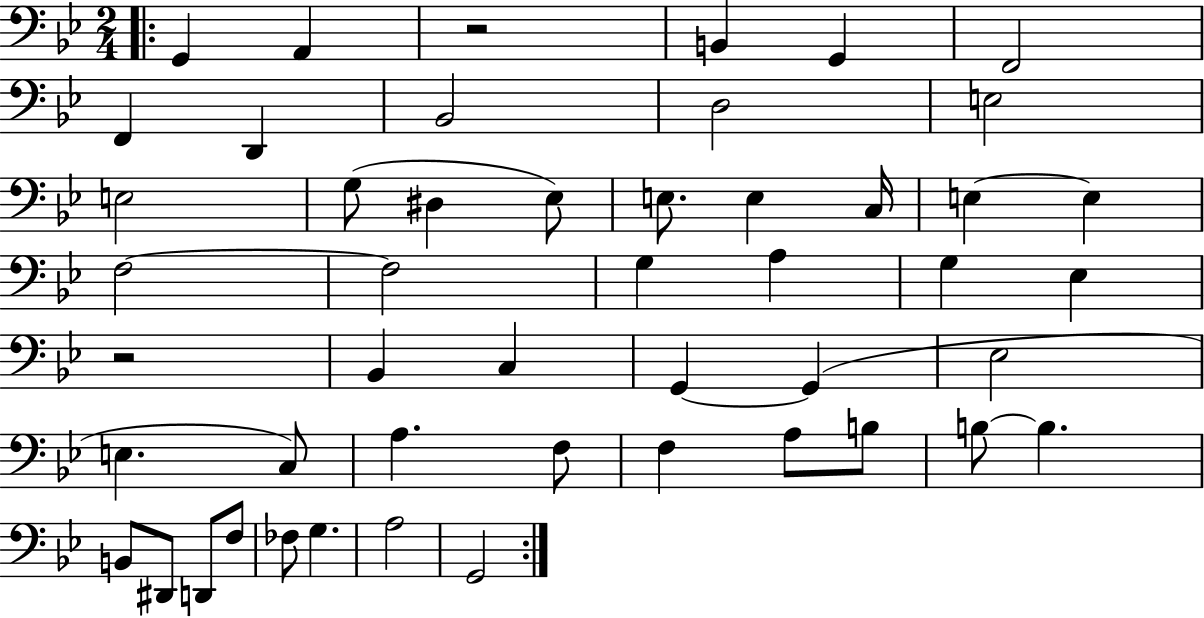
G2/q A2/q R/h B2/q G2/q F2/h F2/q D2/q Bb2/h D3/h E3/h E3/h G3/e D#3/q Eb3/e E3/e. E3/q C3/s E3/q E3/q F3/h F3/h G3/q A3/q G3/q Eb3/q R/h Bb2/q C3/q G2/q G2/q Eb3/h E3/q. C3/e A3/q. F3/e F3/q A3/e B3/e B3/e B3/q. B2/e D#2/e D2/e F3/e Fb3/e G3/q. A3/h G2/h